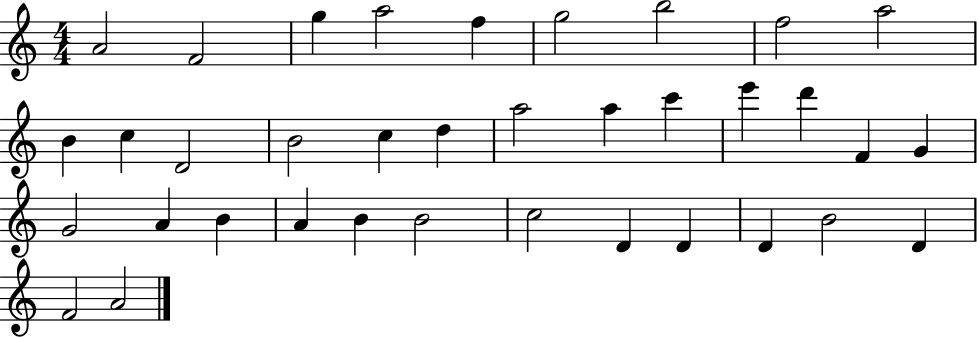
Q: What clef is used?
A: treble